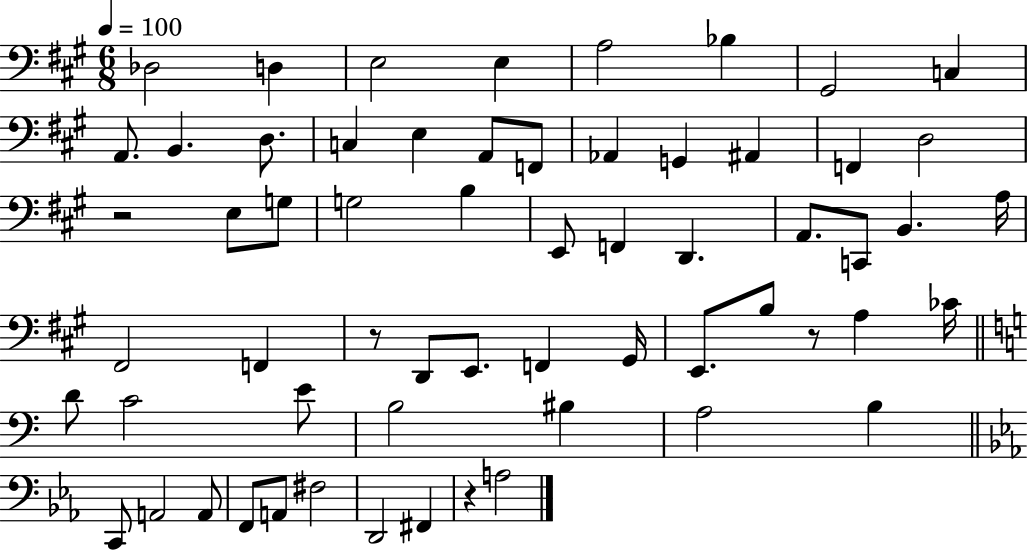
{
  \clef bass
  \numericTimeSignature
  \time 6/8
  \key a \major
  \tempo 4 = 100
  des2 d4 | e2 e4 | a2 bes4 | gis,2 c4 | \break a,8. b,4. d8. | c4 e4 a,8 f,8 | aes,4 g,4 ais,4 | f,4 d2 | \break r2 e8 g8 | g2 b4 | e,8 f,4 d,4. | a,8. c,8 b,4. a16 | \break fis,2 f,4 | r8 d,8 e,8. f,4 gis,16 | e,8. b8 r8 a4 ces'16 | \bar "||" \break \key a \minor d'8 c'2 e'8 | b2 bis4 | a2 b4 | \bar "||" \break \key ees \major c,8 a,2 a,8 | f,8 a,8 fis2 | d,2 fis,4 | r4 a2 | \break \bar "|."
}